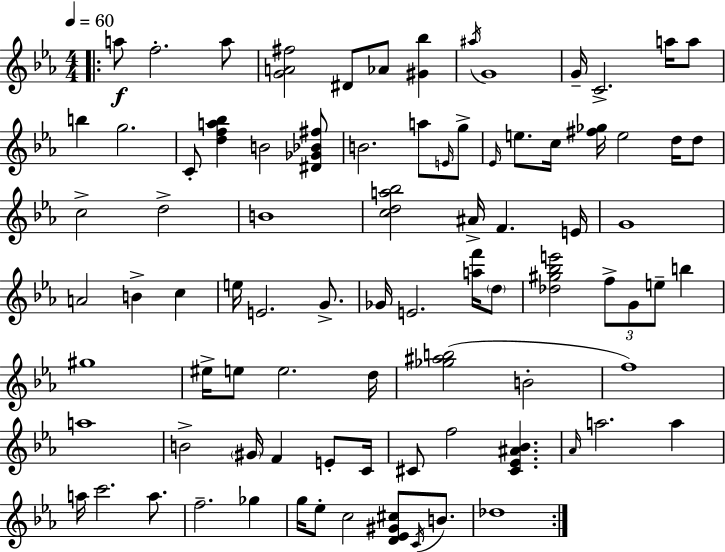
A5/e F5/h. A5/e [G4,A4,F#5]/h D#4/e Ab4/e [G#4,Bb5]/q {A#5/s} G4/w G4/s C4/h. A5/s A5/e B5/q G5/h. C4/e [D5,F5,A5,Bb5]/q B4/h [D#4,Gb4,Bb4,F#5]/e B4/h. A5/e {E4/s} G5/e {Eb4/s} E5/e. C5/s [F#5,Gb5]/s E5/h D5/s D5/e C5/h D5/h B4/w [C5,D5,A5,Bb5]/h A#4/s F4/q. E4/s G4/w A4/h B4/q C5/q E5/s E4/h. G4/e. Gb4/s E4/h. [A5,F6]/s D5/e [Db5,G#5,Bb5,E6]/h 3(F5/e G4/e E5/e) B5/q G#5/w E#5/s E5/e E5/h. D5/s [Gb5,A#5,B5]/h B4/h F5/w A5/w B4/h G#4/s F4/q E4/e C4/s C#4/e F5/h [C#4,Eb4,A#4,Bb4]/q. {Ab4/s} A5/h. A5/q A5/s C6/h. A5/e. F5/h. Gb5/q G5/s Eb5/e C5/h [D4,Eb4,G#4,C#5]/e {C4/s} B4/e. Db5/w